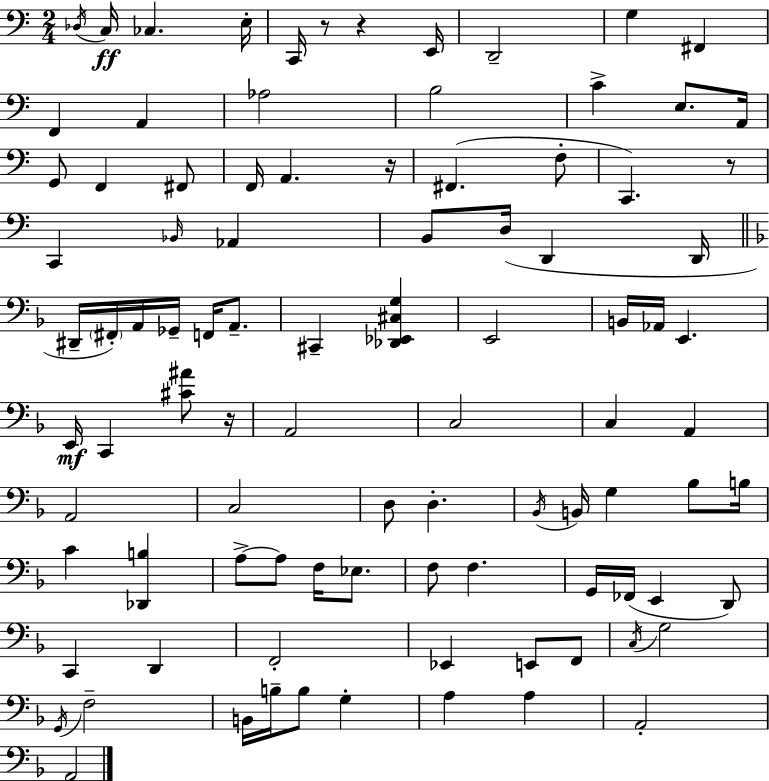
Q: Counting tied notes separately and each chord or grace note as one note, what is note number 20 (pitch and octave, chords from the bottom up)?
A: F2